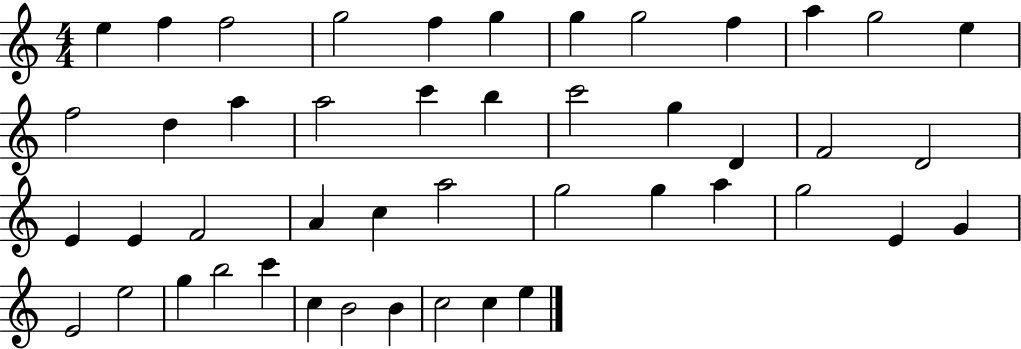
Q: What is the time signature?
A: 4/4